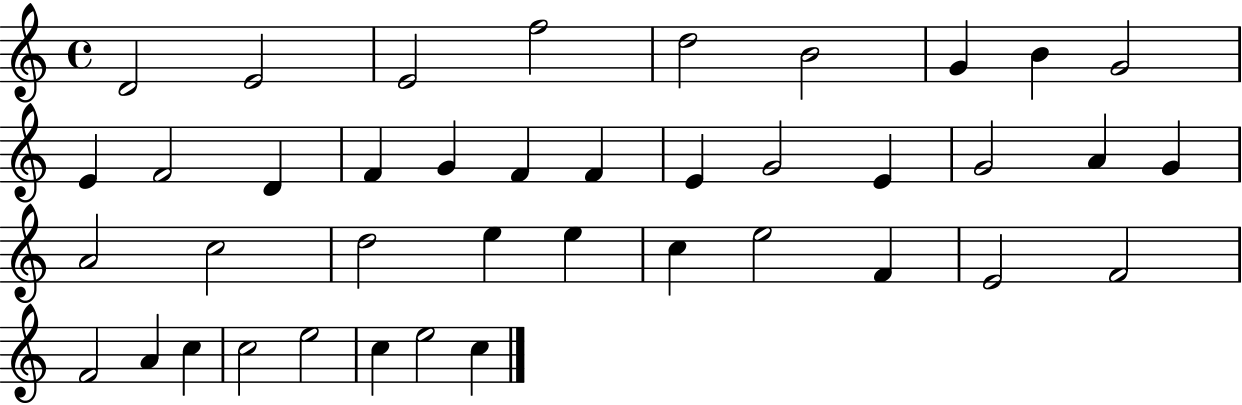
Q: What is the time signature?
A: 4/4